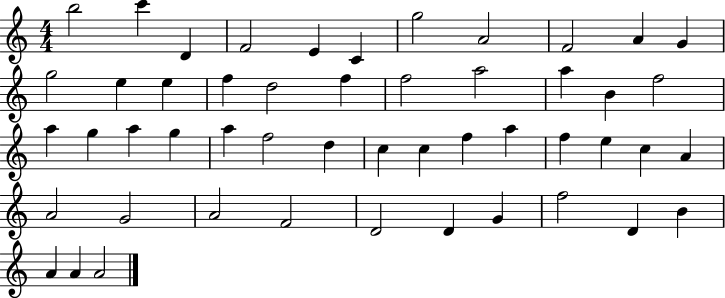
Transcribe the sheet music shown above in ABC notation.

X:1
T:
M:4/4
L:1/8
K:C
b4 c'2 D2 | F4 E2 C2 | g4 A4 | F4 A2 G2 |
g4 e2 e2 | f2 d4 f2 | f4 a4 | a2 B2 f4 |
a2 g2 a2 g2 | a2 f4 d2 | c2 c2 f2 a2 | f2 e2 c2 A2 |
A4 G4 | A4 F4 | D4 D2 G2 | f4 D2 B2 |
A2 A2 A4 |]